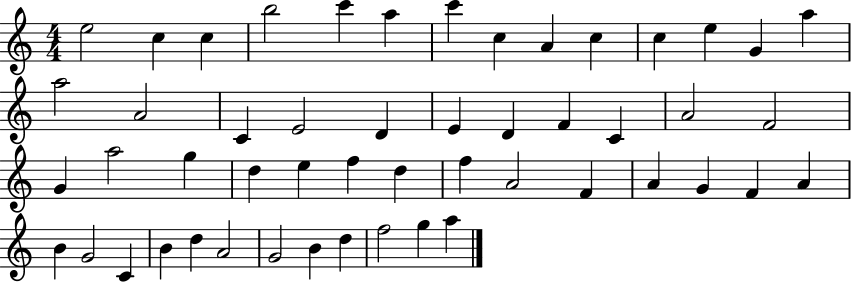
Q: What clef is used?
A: treble